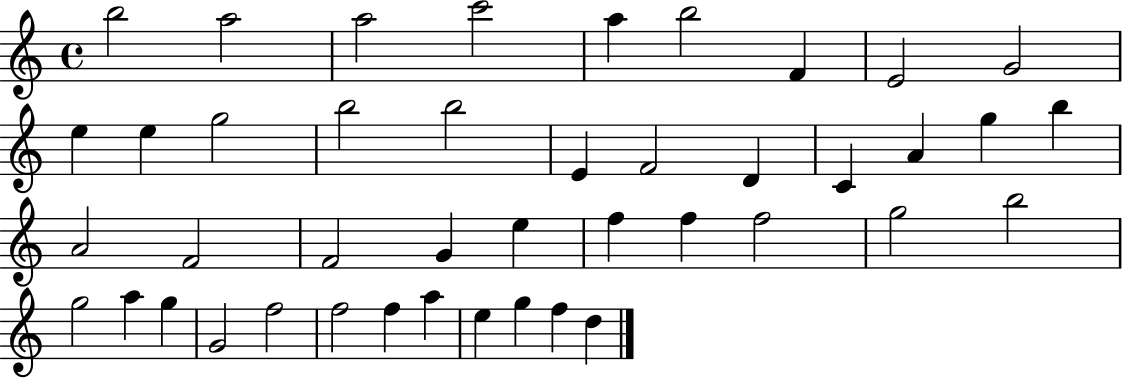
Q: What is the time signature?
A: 4/4